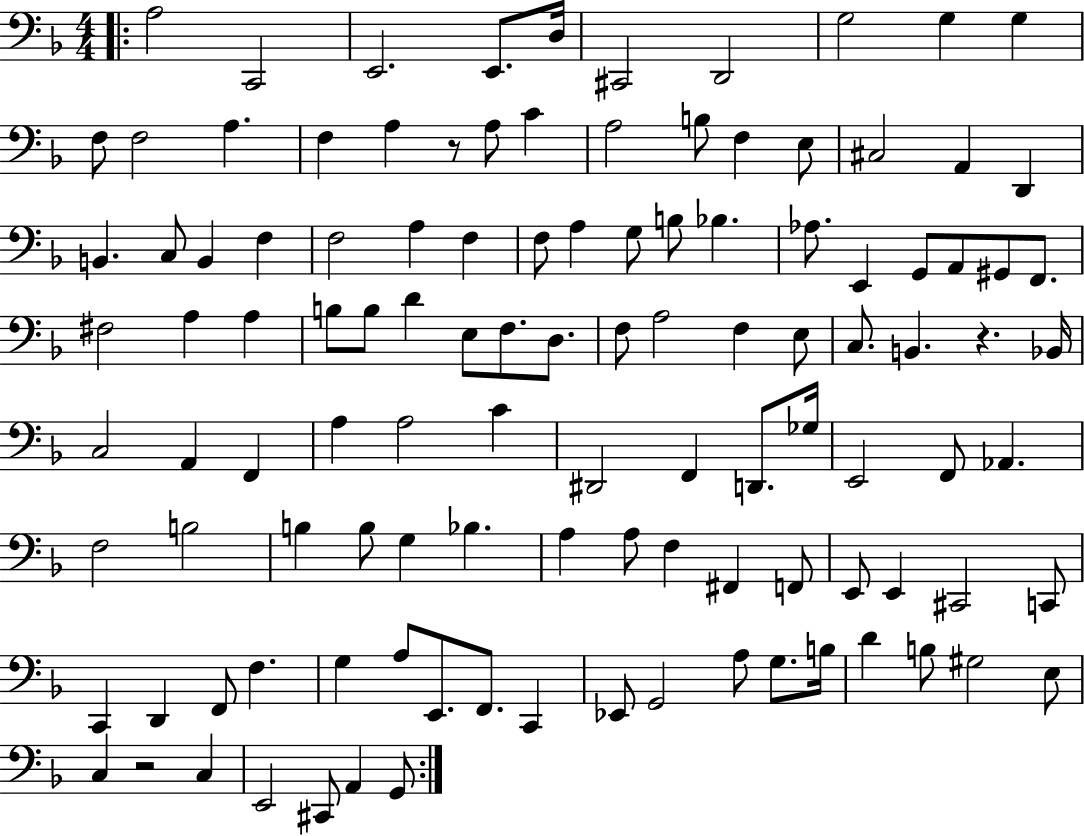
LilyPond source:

{
  \clef bass
  \numericTimeSignature
  \time 4/4
  \key f \major
  \repeat volta 2 { \bar ".|:" a2 c,2 | e,2. e,8. d16 | cis,2 d,2 | g2 g4 g4 | \break f8 f2 a4. | f4 a4 r8 a8 c'4 | a2 b8 f4 e8 | cis2 a,4 d,4 | \break b,4. c8 b,4 f4 | f2 a4 f4 | f8 a4 g8 b8 bes4. | aes8. e,4 g,8 a,8 gis,8 f,8. | \break fis2 a4 a4 | b8 b8 d'4 e8 f8. d8. | f8 a2 f4 e8 | c8. b,4. r4. bes,16 | \break c2 a,4 f,4 | a4 a2 c'4 | dis,2 f,4 d,8. ges16 | e,2 f,8 aes,4. | \break f2 b2 | b4 b8 g4 bes4. | a4 a8 f4 fis,4 f,8 | e,8 e,4 cis,2 c,8 | \break c,4 d,4 f,8 f4. | g4 a8 e,8. f,8. c,4 | ees,8 g,2 a8 g8. b16 | d'4 b8 gis2 e8 | \break c4 r2 c4 | e,2 cis,8 a,4 g,8 | }
}